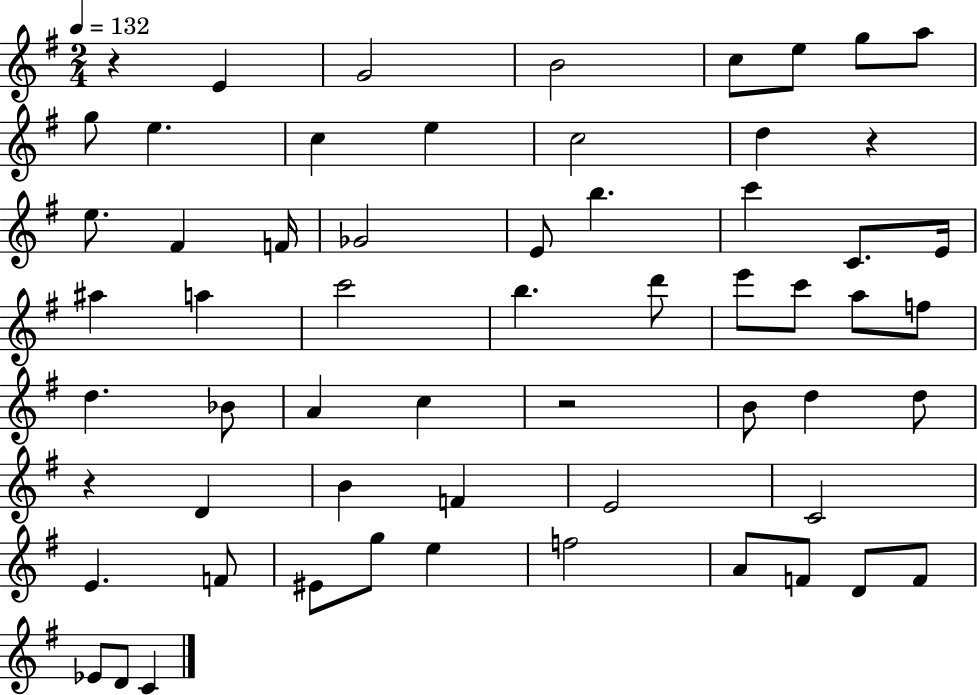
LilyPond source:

{
  \clef treble
  \numericTimeSignature
  \time 2/4
  \key g \major
  \tempo 4 = 132
  r4 e'4 | g'2 | b'2 | c''8 e''8 g''8 a''8 | \break g''8 e''4. | c''4 e''4 | c''2 | d''4 r4 | \break e''8. fis'4 f'16 | ges'2 | e'8 b''4. | c'''4 c'8. e'16 | \break ais''4 a''4 | c'''2 | b''4. d'''8 | e'''8 c'''8 a''8 f''8 | \break d''4. bes'8 | a'4 c''4 | r2 | b'8 d''4 d''8 | \break r4 d'4 | b'4 f'4 | e'2 | c'2 | \break e'4. f'8 | eis'8 g''8 e''4 | f''2 | a'8 f'8 d'8 f'8 | \break ees'8 d'8 c'4 | \bar "|."
}